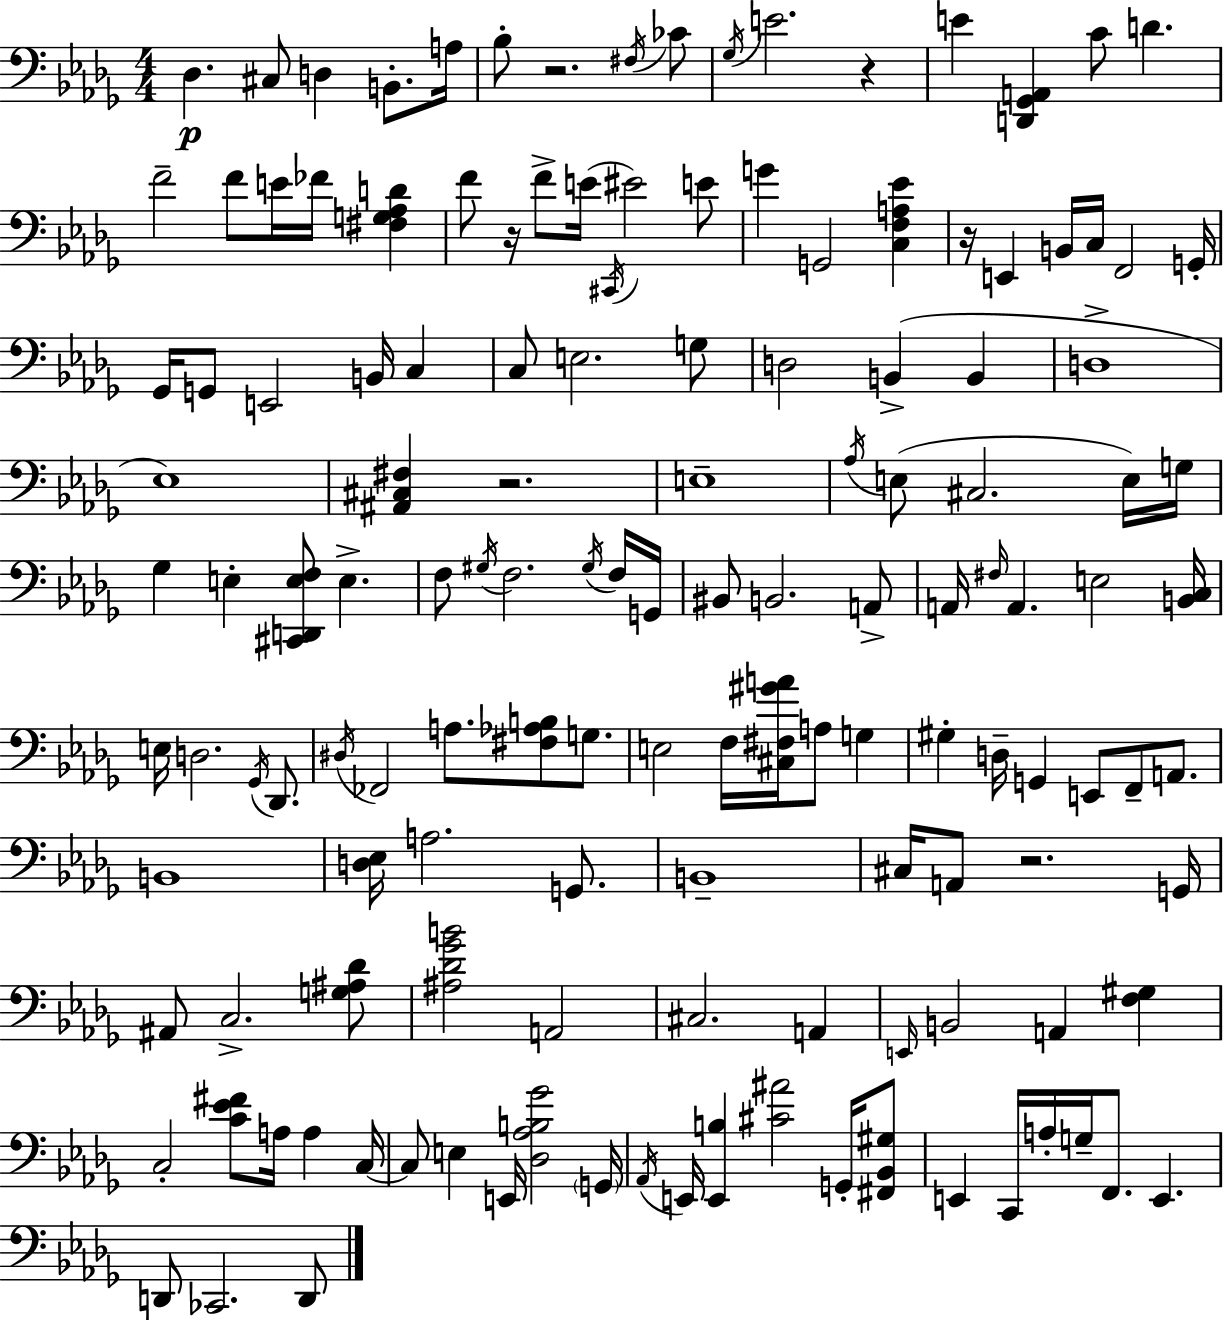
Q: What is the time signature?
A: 4/4